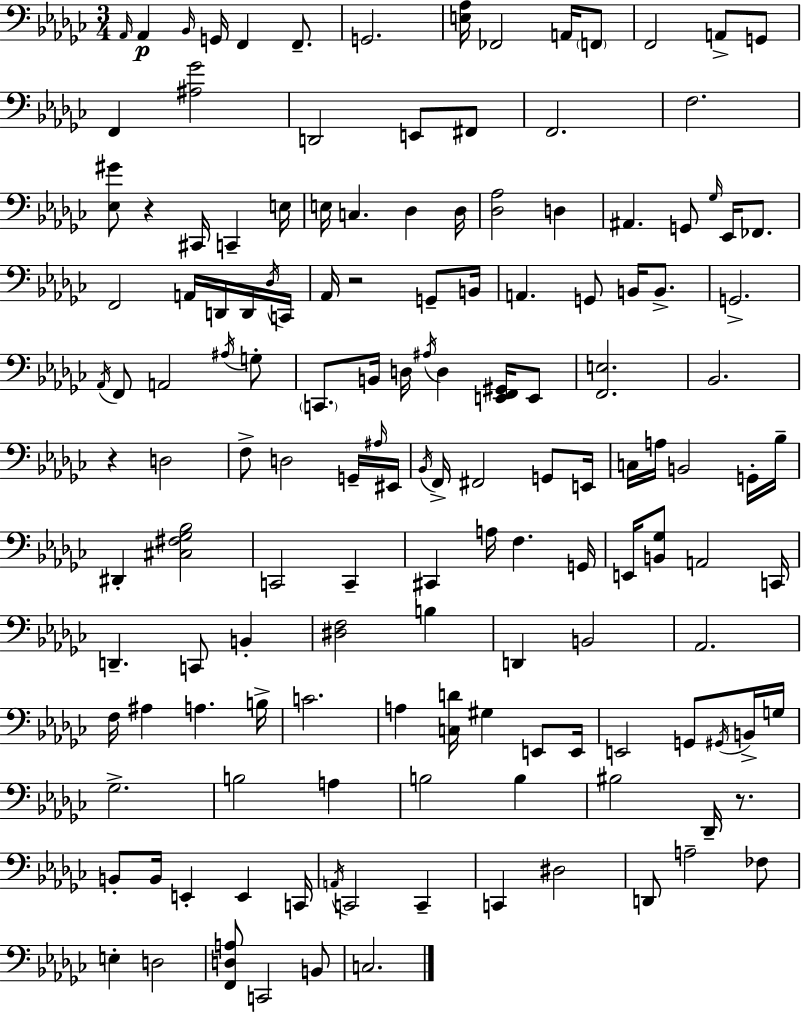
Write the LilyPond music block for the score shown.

{
  \clef bass
  \numericTimeSignature
  \time 3/4
  \key ees \minor
  \grace { aes,16 }\p aes,4 \grace { bes,16 } g,16 f,4 f,8.-- | g,2. | <e aes>16 fes,2 a,16 \parenthesize f,8 | f,2 a,8-> g,8 | \break f,4 <ais ges'>2 | d,2 e,8 fis,8 | f,2. | f2. | \break <ees gis'>8 r4 cis,16 c,4-- e16 | e16 c4. des4 des16 | <des aes>2 d4 | ais,4. g,8 \grace { ges16 } ees,16 fes,8. | \break f,2 a,16 d,16 d,16 \acciaccatura { des16 } c,16 | aes,16 r2 g,8-- b,16 | a,4. g,8 b,16 b,8.-> | g,2.-> | \break \acciaccatura { aes,16 } f,8 a,2 \acciaccatura { ais16 } g8-. | \parenthesize c,8. b,16 d16 \acciaccatura { ais16 } d4 <e, f, gis,>16 e,8 | <f, e>2. | bes,2. | \break r4 d2 | f8-> d2 g,16-- \grace { ais16 } eis,16 | \acciaccatura { bes,16 } f,16-> fis,2 g,8 e,16 | c16 a16 b,2 g,16-. bes16-- | \break dis,4-. <cis fis ges bes>2 | c,2 c,4-- | cis,4 a16 f4. g,16 | e,16 <b, ges>8 a,2 c,16 | \break d,4.-- c,8 b,4-. | <dis f>2 b4 | d,4 b,2 | aes,2. | \break f16 ais4 a4. b16-> | c'2. | a4 <c d'>16 gis4 e,8 e,16 | e,2 g,8 \acciaccatura { gis,16 } b,16-> g16 | \break ges2.-> | b2 a4 | b2 b4 | bis2 des,16-- r8. | \break b,8-. b,16 e,4-. e,4 c,16 | \acciaccatura { a,16 } c,2 c,4-- | c,4 dis2 | d,8 a2-- fes8 | \break e4-. d2 | <f, d a>8 c,2 b,8 | c2. | \bar "|."
}